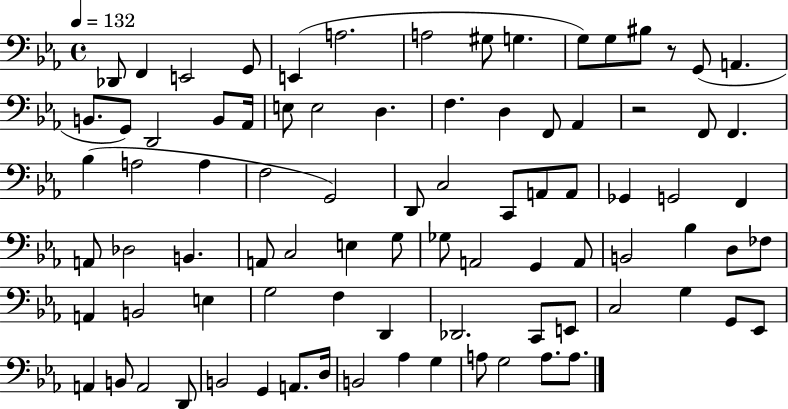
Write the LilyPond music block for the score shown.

{
  \clef bass
  \time 4/4
  \defaultTimeSignature
  \key ees \major
  \tempo 4 = 132
  des,8 f,4 e,2 g,8 | e,4( a2. | a2 gis8 g4. | g8) g8 bis8 r8 g,8( a,4. | \break b,8. g,8) d,2 b,8 aes,16 | e8 e2 d4. | f4. d4 f,8 aes,4 | r2 f,8 f,4. | \break bes4( a2 a4 | f2 g,2) | d,8 c2 c,8 a,8 a,8 | ges,4 g,2 f,4 | \break a,8 des2 b,4. | a,8 c2 e4 g8 | ges8 a,2 g,4 a,8 | b,2 bes4 d8 fes8 | \break a,4 b,2 e4 | g2 f4 d,4 | des,2. c,8 e,8 | c2 g4 g,8 ees,8 | \break a,4 b,8 a,2 d,8 | b,2 g,4 a,8. d16 | b,2 aes4 g4 | a8 g2 a8. a8. | \break \bar "|."
}